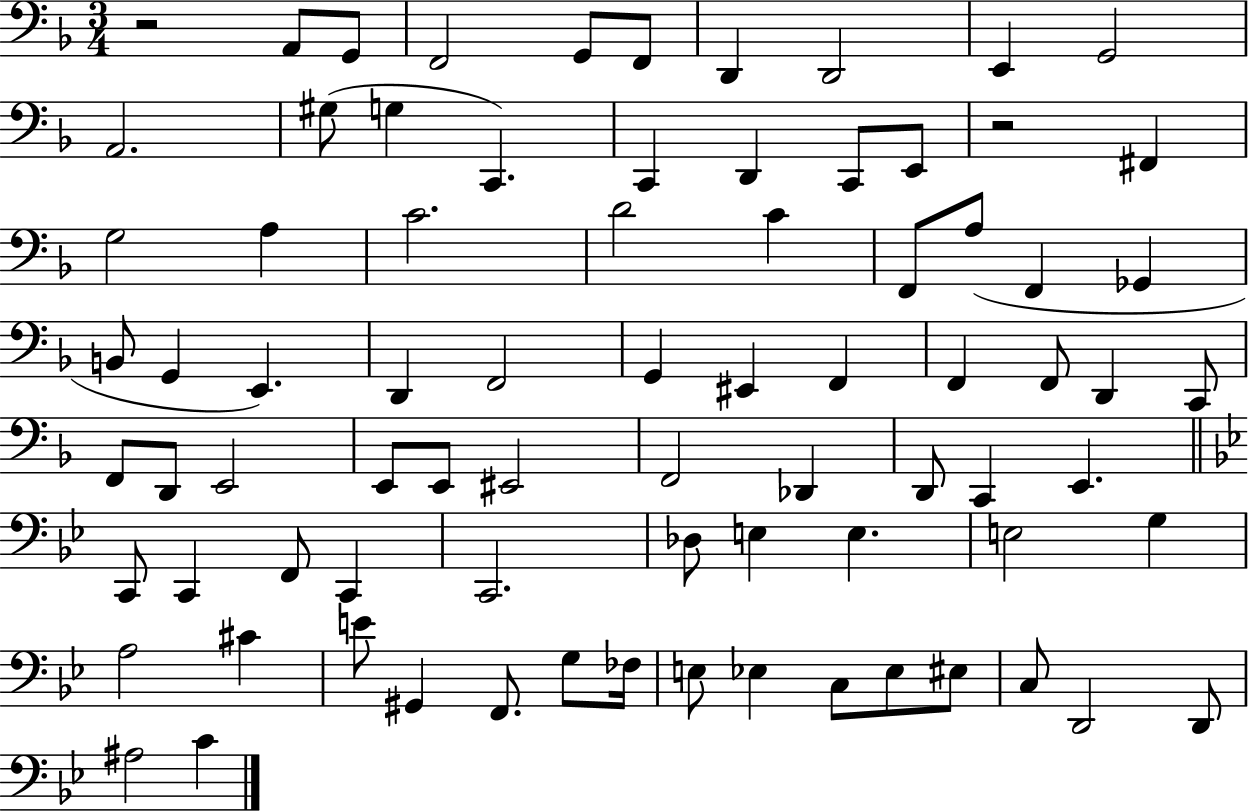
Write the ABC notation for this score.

X:1
T:
M:3/4
L:1/8
K:F clef=bass
z4 A,, G,, | F,,4 G,, F,, | D,,2 D,,4 | E,,2 G,,4 |
A,,6 | (^G, =G,2 C,,3) | C,,2 D,,2 C,, E,, | z4 ^F,,2 |
G,4 A,2 | C6 | D4 C2 | F,, (A, F,,2 _G,,2 |
=B,, G,,2 E,,3) | D,,2 F,,4 | G,,2 ^E,,2 F,,2 | F,,2 F,, D,,2 C,, |
F,, D,, E,,4 | E,, E,, ^E,,4 | F,,4 _D,,2 | D,, C,,2 E,,3 ||
K:Bb clef=bass
C,, C,,2 F,, C,,2 | C,,6 | _D, =E,2 =E,3 | =E,4 G,2 |
A,4 ^C2 | =E ^G,,2 F,,3/2 =G, _F,/2 | =E, _E,2 C, _E, ^E, | C, D,,4 D,, |
^A,4 C2 |]